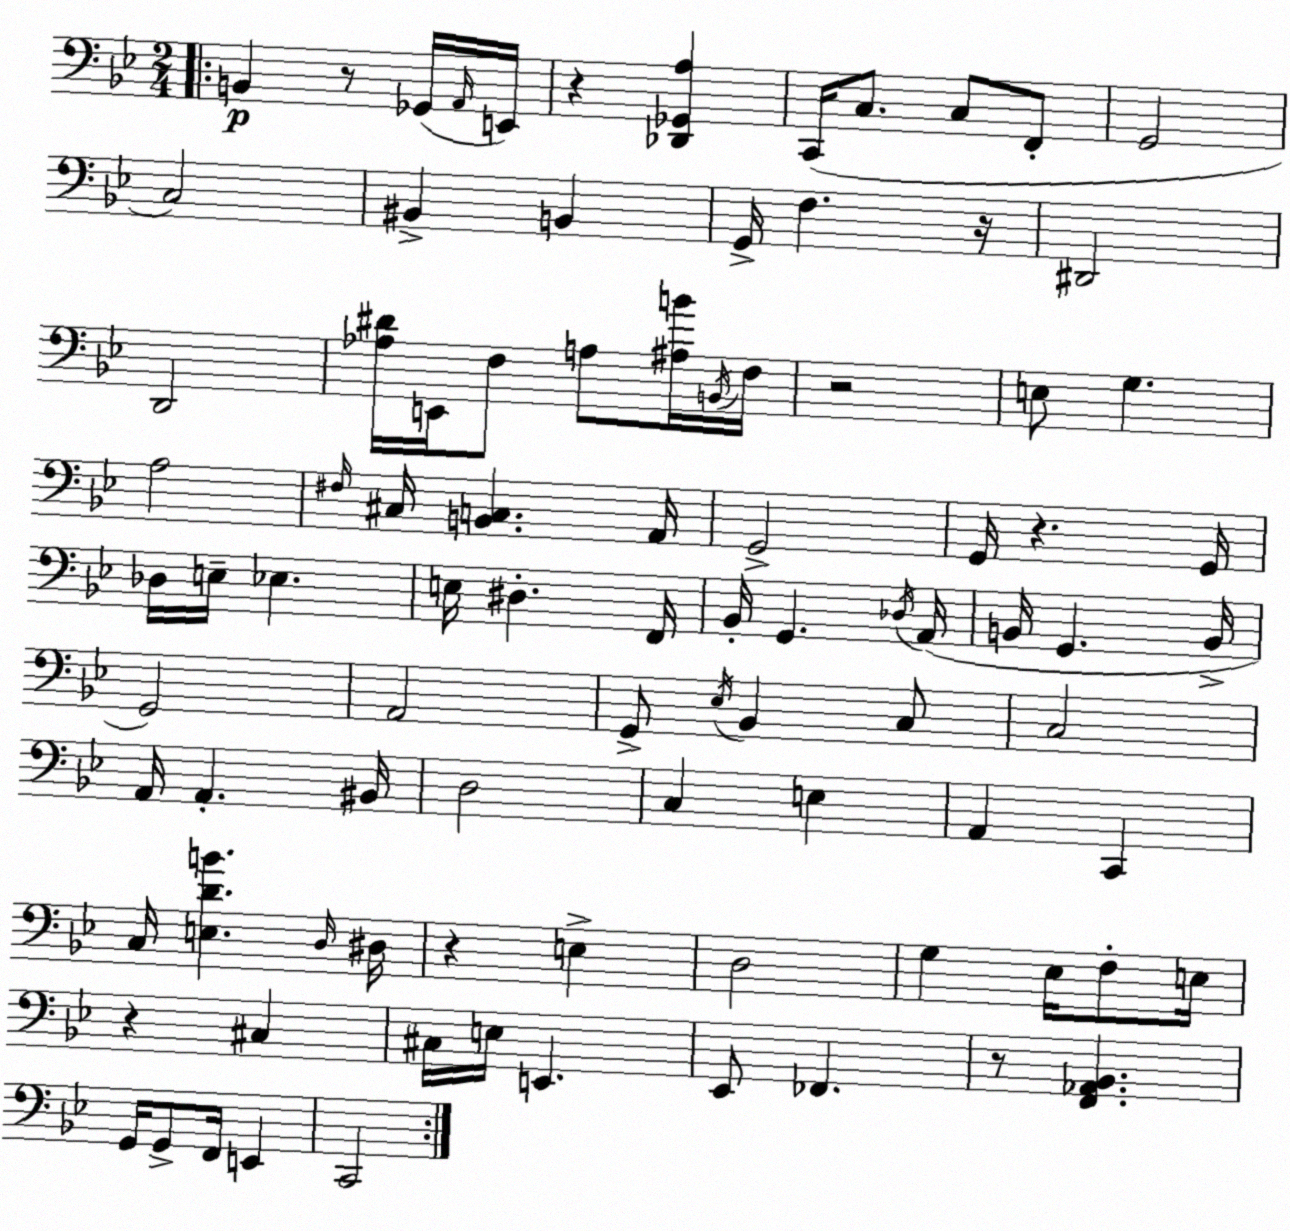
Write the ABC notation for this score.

X:1
T:
M:2/4
L:1/8
K:Gm clef=bass
|: !p!=B,,2 z (_G,,/2 {A,,/2} =E,,/2) | z2 [_D,,_G,,A,]2 | (C,,/2 C,3/2 C, .F,, | G,,4 |
C,4) | !accent!^B,,2 =B,,2 | !accent!G,,/2 F,3 z/2 | ^D,,4 |
D,,4 | [_A,^D]/2 =E,,/2 F, =A, [^A,=B]/2 {/=B,,/2} F,/2 | z4 | =E, G,3 |
A,4 | {^F,/2} ^C,/2 [=B,,=C,]3 A,,/2 | !accent!G,,4 | G,,/2 z3 G,,/2 |
_D,/2 !tenuto!=E,/2 _E,3 | =E,/2 .^D,3 F,,/2 | .B,,/2 G,,3 {/_D,/2} (A,,/2 | =B,,/2 G,,3 !accent!=B,,/2 |
G,,4) | A,,4 | !accent!G,, {/E,/2} B,,2 C, | C,4 |
A,,/2 .A,,3 ^B,,/2 | D,4 | C,2 =E,2 | A,,2 C,,2 |
C,/2 [=E,D=B]3 {D,/2} ^D,/2 | z2 !accent!=E,2 | D,4 | G,2 E,/2 .F, =E,/2 |
z2 ^C,2 | ^C,/2 =E,/2 =E,,3 | E,, _F,,3 | z [F,,_A,,B,,]3 |
G,,/2 !accent!G,, F,,/2 =E,,2 | C,,4 :|